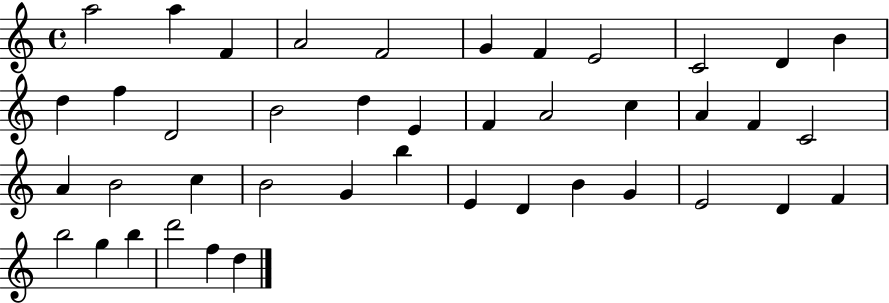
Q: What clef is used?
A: treble